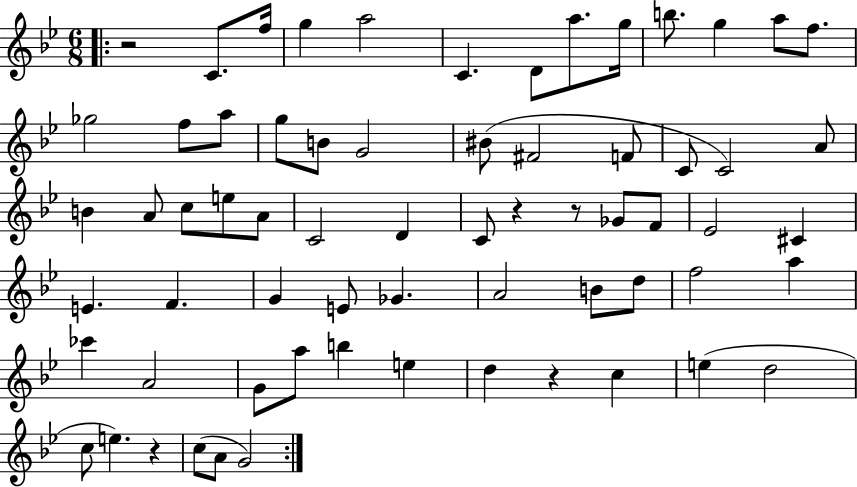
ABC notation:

X:1
T:
M:6/8
L:1/8
K:Bb
|: z4 C3/2 f/2 | g2 a4 | C3 D a3/2 g/2 | =b3/2 g2 a f3/2 |
_g4 f a | g =B G4 | (^B ^F4 =F | C C4) A |
=B2 A c =e A | C4 D2 | C z2 z _G F | E4 ^C2 |
=E3 F3 | G2 =E _G3 | A4 =B d | f4 a2 |
_c'2 A4 | G a =b2 =e2 | d2 z2 c2 | (=e2 d4 |
c =e3) z2 | (c A G4) :|